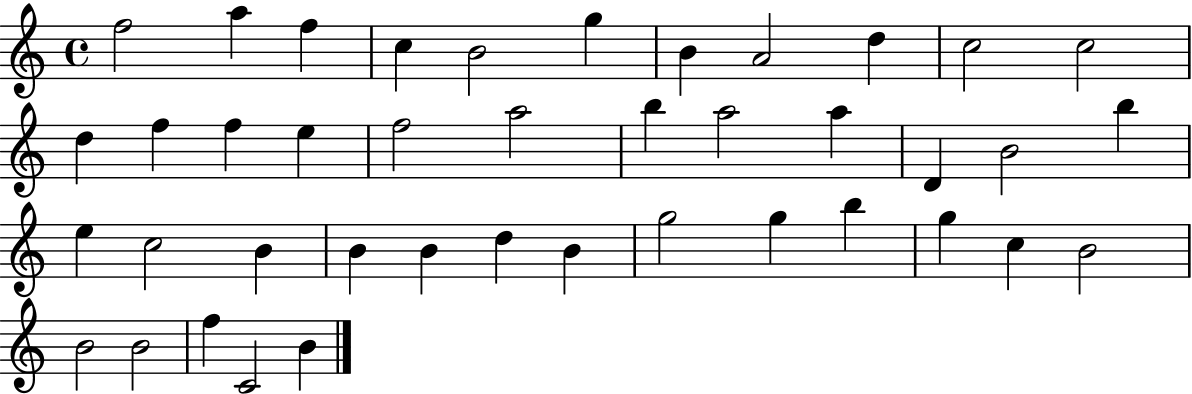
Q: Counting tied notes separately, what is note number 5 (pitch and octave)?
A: B4